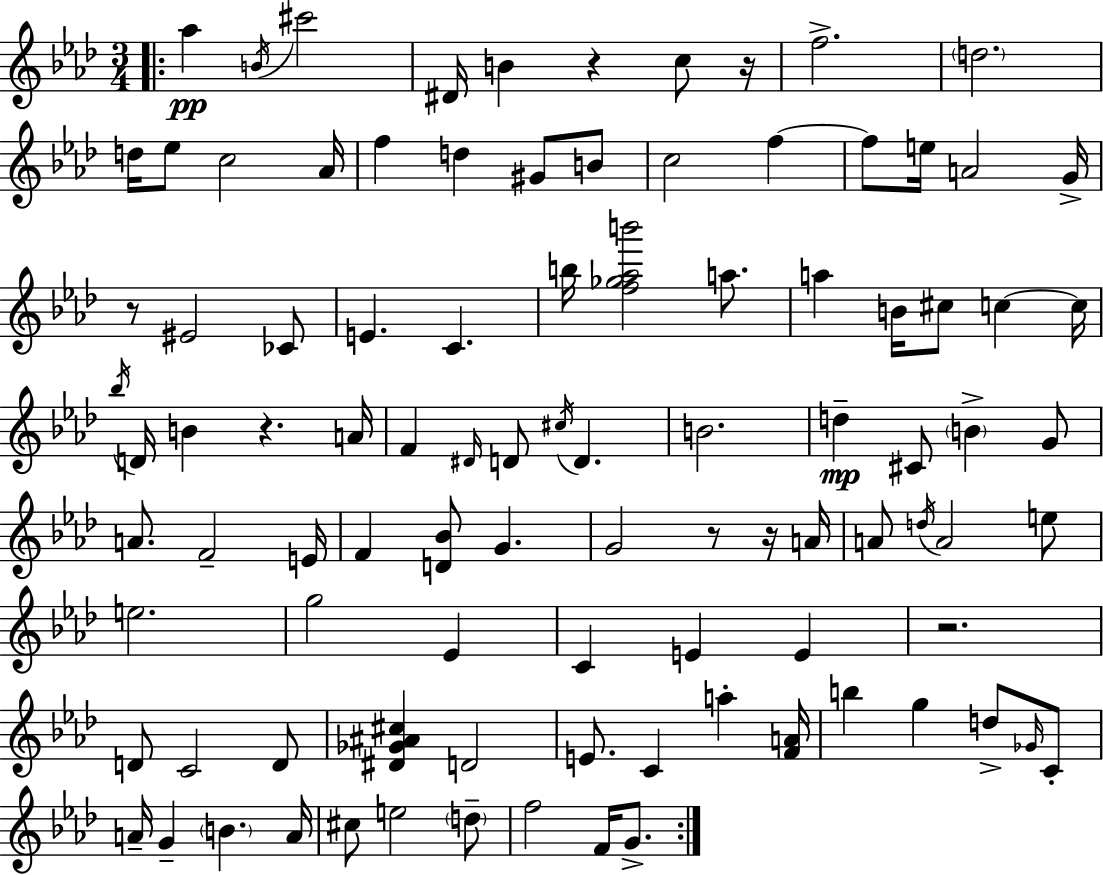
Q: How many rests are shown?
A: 7